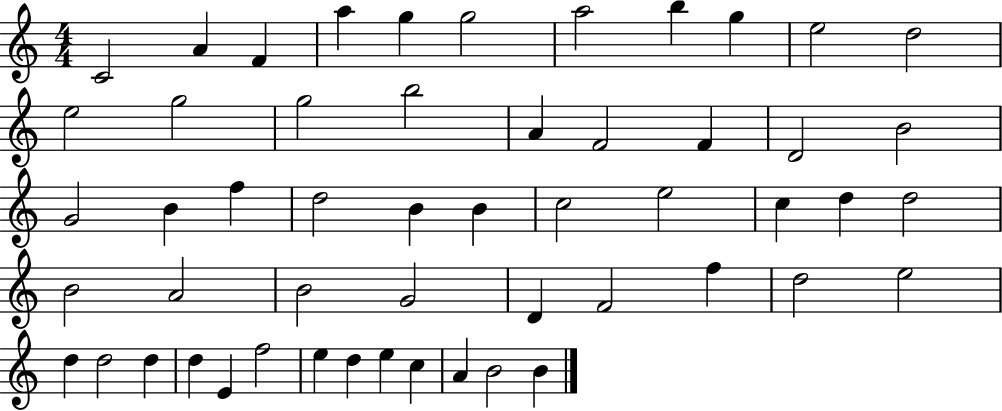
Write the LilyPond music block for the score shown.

{
  \clef treble
  \numericTimeSignature
  \time 4/4
  \key c \major
  c'2 a'4 f'4 | a''4 g''4 g''2 | a''2 b''4 g''4 | e''2 d''2 | \break e''2 g''2 | g''2 b''2 | a'4 f'2 f'4 | d'2 b'2 | \break g'2 b'4 f''4 | d''2 b'4 b'4 | c''2 e''2 | c''4 d''4 d''2 | \break b'2 a'2 | b'2 g'2 | d'4 f'2 f''4 | d''2 e''2 | \break d''4 d''2 d''4 | d''4 e'4 f''2 | e''4 d''4 e''4 c''4 | a'4 b'2 b'4 | \break \bar "|."
}